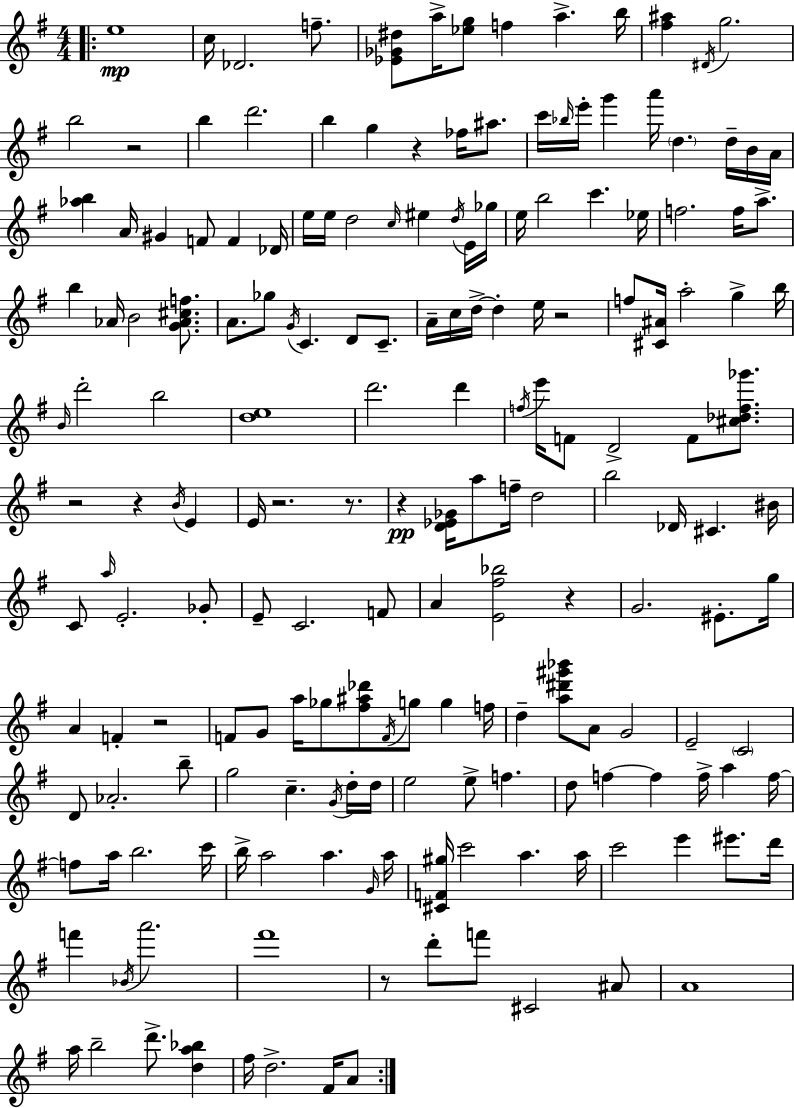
X:1
T:
M:4/4
L:1/8
K:G
|: !mp!e8 | c/2 _D6 !tenuto!=f3/2 | [_E_G^d] !accent!a/2 [_e=g] =f2 !accent!a3 b/2 | [f^a]2 {/^D/2} g6 |
b4 z4 | b2 d'6 | b2 g2 z2 _f/2 ^a3/2 | c'/2 {_b/2} .e'/2 g'2 a'/2 d3 !tenuto!d/2 =B/2 A/2 |
[_ab]2 =A/2 ^G2 =F =F2 _D/2 | e/2 e/2 d4 {c/2} ^e2 {/d/2} =E/2 _g/2 | e/2 b4 c'3 _e/2 | =f6 =f/2 !accent!a3/2 |
b2 _A/2 B4 [G_A^c=f]3/2 | A3/2 _g {/=G/2} C3 D !tenuto!C3/2 | !tenuto!A/2 c/2 !accent!d/2- .d2 e/2 z4 | =f [^C^A]/2 .=a4 !accent!g2 b/2 |
{B/2} .d'4 b4 | [de]8 | d'6 d'2 | {/=f/2} e'/2 =F !accent!D4 =F [^c_d=f_g']3/2 |
z4 z2 {/B/2} E2 | E/2 z6 z3/2 | !pp!z2 [D_E_G]/2 a !tenuto!=f/2 d4 | b4 _D/2 ^C3 ^B/2 |
C {a/2} .E6 ._G | !tenuto!E C6 =F | A2 [Ef_b]4 z2 | G6 .^E3/2 g/2 |
A2 .=F2 z4 | =F G a/2 _g [^f^a_d'] {/=F/2} =g =g2 =f/2 | !tenuto!d2 [a^d'^g'_b'] A =G4 | !tenuto!E4 C4 |
D ._A6 !tenuto!b | g4 !tenuto!c3 {/G/2} .d/2 d/2 | e4 !accent!e =f3 | d =f2- =f2 !accent!=f/2 a2 =f/2- |
=f a/2 b6 c'/2 | !accent!b/2 a4 a3 {G/2} a/2 | [^C=F^g]/2 =c'4 a3 a/2 | c'4 e'2 ^e'3/2 d'/2 |
=f'2 {/_B/2} a'6 | f'8 | z .d' =f' ^C4 ^A | A8 |
a/2 !tenuto!b4 !accent!d'3/2 [da_b]2 | f/2 !accent!d6 F/2 A :|